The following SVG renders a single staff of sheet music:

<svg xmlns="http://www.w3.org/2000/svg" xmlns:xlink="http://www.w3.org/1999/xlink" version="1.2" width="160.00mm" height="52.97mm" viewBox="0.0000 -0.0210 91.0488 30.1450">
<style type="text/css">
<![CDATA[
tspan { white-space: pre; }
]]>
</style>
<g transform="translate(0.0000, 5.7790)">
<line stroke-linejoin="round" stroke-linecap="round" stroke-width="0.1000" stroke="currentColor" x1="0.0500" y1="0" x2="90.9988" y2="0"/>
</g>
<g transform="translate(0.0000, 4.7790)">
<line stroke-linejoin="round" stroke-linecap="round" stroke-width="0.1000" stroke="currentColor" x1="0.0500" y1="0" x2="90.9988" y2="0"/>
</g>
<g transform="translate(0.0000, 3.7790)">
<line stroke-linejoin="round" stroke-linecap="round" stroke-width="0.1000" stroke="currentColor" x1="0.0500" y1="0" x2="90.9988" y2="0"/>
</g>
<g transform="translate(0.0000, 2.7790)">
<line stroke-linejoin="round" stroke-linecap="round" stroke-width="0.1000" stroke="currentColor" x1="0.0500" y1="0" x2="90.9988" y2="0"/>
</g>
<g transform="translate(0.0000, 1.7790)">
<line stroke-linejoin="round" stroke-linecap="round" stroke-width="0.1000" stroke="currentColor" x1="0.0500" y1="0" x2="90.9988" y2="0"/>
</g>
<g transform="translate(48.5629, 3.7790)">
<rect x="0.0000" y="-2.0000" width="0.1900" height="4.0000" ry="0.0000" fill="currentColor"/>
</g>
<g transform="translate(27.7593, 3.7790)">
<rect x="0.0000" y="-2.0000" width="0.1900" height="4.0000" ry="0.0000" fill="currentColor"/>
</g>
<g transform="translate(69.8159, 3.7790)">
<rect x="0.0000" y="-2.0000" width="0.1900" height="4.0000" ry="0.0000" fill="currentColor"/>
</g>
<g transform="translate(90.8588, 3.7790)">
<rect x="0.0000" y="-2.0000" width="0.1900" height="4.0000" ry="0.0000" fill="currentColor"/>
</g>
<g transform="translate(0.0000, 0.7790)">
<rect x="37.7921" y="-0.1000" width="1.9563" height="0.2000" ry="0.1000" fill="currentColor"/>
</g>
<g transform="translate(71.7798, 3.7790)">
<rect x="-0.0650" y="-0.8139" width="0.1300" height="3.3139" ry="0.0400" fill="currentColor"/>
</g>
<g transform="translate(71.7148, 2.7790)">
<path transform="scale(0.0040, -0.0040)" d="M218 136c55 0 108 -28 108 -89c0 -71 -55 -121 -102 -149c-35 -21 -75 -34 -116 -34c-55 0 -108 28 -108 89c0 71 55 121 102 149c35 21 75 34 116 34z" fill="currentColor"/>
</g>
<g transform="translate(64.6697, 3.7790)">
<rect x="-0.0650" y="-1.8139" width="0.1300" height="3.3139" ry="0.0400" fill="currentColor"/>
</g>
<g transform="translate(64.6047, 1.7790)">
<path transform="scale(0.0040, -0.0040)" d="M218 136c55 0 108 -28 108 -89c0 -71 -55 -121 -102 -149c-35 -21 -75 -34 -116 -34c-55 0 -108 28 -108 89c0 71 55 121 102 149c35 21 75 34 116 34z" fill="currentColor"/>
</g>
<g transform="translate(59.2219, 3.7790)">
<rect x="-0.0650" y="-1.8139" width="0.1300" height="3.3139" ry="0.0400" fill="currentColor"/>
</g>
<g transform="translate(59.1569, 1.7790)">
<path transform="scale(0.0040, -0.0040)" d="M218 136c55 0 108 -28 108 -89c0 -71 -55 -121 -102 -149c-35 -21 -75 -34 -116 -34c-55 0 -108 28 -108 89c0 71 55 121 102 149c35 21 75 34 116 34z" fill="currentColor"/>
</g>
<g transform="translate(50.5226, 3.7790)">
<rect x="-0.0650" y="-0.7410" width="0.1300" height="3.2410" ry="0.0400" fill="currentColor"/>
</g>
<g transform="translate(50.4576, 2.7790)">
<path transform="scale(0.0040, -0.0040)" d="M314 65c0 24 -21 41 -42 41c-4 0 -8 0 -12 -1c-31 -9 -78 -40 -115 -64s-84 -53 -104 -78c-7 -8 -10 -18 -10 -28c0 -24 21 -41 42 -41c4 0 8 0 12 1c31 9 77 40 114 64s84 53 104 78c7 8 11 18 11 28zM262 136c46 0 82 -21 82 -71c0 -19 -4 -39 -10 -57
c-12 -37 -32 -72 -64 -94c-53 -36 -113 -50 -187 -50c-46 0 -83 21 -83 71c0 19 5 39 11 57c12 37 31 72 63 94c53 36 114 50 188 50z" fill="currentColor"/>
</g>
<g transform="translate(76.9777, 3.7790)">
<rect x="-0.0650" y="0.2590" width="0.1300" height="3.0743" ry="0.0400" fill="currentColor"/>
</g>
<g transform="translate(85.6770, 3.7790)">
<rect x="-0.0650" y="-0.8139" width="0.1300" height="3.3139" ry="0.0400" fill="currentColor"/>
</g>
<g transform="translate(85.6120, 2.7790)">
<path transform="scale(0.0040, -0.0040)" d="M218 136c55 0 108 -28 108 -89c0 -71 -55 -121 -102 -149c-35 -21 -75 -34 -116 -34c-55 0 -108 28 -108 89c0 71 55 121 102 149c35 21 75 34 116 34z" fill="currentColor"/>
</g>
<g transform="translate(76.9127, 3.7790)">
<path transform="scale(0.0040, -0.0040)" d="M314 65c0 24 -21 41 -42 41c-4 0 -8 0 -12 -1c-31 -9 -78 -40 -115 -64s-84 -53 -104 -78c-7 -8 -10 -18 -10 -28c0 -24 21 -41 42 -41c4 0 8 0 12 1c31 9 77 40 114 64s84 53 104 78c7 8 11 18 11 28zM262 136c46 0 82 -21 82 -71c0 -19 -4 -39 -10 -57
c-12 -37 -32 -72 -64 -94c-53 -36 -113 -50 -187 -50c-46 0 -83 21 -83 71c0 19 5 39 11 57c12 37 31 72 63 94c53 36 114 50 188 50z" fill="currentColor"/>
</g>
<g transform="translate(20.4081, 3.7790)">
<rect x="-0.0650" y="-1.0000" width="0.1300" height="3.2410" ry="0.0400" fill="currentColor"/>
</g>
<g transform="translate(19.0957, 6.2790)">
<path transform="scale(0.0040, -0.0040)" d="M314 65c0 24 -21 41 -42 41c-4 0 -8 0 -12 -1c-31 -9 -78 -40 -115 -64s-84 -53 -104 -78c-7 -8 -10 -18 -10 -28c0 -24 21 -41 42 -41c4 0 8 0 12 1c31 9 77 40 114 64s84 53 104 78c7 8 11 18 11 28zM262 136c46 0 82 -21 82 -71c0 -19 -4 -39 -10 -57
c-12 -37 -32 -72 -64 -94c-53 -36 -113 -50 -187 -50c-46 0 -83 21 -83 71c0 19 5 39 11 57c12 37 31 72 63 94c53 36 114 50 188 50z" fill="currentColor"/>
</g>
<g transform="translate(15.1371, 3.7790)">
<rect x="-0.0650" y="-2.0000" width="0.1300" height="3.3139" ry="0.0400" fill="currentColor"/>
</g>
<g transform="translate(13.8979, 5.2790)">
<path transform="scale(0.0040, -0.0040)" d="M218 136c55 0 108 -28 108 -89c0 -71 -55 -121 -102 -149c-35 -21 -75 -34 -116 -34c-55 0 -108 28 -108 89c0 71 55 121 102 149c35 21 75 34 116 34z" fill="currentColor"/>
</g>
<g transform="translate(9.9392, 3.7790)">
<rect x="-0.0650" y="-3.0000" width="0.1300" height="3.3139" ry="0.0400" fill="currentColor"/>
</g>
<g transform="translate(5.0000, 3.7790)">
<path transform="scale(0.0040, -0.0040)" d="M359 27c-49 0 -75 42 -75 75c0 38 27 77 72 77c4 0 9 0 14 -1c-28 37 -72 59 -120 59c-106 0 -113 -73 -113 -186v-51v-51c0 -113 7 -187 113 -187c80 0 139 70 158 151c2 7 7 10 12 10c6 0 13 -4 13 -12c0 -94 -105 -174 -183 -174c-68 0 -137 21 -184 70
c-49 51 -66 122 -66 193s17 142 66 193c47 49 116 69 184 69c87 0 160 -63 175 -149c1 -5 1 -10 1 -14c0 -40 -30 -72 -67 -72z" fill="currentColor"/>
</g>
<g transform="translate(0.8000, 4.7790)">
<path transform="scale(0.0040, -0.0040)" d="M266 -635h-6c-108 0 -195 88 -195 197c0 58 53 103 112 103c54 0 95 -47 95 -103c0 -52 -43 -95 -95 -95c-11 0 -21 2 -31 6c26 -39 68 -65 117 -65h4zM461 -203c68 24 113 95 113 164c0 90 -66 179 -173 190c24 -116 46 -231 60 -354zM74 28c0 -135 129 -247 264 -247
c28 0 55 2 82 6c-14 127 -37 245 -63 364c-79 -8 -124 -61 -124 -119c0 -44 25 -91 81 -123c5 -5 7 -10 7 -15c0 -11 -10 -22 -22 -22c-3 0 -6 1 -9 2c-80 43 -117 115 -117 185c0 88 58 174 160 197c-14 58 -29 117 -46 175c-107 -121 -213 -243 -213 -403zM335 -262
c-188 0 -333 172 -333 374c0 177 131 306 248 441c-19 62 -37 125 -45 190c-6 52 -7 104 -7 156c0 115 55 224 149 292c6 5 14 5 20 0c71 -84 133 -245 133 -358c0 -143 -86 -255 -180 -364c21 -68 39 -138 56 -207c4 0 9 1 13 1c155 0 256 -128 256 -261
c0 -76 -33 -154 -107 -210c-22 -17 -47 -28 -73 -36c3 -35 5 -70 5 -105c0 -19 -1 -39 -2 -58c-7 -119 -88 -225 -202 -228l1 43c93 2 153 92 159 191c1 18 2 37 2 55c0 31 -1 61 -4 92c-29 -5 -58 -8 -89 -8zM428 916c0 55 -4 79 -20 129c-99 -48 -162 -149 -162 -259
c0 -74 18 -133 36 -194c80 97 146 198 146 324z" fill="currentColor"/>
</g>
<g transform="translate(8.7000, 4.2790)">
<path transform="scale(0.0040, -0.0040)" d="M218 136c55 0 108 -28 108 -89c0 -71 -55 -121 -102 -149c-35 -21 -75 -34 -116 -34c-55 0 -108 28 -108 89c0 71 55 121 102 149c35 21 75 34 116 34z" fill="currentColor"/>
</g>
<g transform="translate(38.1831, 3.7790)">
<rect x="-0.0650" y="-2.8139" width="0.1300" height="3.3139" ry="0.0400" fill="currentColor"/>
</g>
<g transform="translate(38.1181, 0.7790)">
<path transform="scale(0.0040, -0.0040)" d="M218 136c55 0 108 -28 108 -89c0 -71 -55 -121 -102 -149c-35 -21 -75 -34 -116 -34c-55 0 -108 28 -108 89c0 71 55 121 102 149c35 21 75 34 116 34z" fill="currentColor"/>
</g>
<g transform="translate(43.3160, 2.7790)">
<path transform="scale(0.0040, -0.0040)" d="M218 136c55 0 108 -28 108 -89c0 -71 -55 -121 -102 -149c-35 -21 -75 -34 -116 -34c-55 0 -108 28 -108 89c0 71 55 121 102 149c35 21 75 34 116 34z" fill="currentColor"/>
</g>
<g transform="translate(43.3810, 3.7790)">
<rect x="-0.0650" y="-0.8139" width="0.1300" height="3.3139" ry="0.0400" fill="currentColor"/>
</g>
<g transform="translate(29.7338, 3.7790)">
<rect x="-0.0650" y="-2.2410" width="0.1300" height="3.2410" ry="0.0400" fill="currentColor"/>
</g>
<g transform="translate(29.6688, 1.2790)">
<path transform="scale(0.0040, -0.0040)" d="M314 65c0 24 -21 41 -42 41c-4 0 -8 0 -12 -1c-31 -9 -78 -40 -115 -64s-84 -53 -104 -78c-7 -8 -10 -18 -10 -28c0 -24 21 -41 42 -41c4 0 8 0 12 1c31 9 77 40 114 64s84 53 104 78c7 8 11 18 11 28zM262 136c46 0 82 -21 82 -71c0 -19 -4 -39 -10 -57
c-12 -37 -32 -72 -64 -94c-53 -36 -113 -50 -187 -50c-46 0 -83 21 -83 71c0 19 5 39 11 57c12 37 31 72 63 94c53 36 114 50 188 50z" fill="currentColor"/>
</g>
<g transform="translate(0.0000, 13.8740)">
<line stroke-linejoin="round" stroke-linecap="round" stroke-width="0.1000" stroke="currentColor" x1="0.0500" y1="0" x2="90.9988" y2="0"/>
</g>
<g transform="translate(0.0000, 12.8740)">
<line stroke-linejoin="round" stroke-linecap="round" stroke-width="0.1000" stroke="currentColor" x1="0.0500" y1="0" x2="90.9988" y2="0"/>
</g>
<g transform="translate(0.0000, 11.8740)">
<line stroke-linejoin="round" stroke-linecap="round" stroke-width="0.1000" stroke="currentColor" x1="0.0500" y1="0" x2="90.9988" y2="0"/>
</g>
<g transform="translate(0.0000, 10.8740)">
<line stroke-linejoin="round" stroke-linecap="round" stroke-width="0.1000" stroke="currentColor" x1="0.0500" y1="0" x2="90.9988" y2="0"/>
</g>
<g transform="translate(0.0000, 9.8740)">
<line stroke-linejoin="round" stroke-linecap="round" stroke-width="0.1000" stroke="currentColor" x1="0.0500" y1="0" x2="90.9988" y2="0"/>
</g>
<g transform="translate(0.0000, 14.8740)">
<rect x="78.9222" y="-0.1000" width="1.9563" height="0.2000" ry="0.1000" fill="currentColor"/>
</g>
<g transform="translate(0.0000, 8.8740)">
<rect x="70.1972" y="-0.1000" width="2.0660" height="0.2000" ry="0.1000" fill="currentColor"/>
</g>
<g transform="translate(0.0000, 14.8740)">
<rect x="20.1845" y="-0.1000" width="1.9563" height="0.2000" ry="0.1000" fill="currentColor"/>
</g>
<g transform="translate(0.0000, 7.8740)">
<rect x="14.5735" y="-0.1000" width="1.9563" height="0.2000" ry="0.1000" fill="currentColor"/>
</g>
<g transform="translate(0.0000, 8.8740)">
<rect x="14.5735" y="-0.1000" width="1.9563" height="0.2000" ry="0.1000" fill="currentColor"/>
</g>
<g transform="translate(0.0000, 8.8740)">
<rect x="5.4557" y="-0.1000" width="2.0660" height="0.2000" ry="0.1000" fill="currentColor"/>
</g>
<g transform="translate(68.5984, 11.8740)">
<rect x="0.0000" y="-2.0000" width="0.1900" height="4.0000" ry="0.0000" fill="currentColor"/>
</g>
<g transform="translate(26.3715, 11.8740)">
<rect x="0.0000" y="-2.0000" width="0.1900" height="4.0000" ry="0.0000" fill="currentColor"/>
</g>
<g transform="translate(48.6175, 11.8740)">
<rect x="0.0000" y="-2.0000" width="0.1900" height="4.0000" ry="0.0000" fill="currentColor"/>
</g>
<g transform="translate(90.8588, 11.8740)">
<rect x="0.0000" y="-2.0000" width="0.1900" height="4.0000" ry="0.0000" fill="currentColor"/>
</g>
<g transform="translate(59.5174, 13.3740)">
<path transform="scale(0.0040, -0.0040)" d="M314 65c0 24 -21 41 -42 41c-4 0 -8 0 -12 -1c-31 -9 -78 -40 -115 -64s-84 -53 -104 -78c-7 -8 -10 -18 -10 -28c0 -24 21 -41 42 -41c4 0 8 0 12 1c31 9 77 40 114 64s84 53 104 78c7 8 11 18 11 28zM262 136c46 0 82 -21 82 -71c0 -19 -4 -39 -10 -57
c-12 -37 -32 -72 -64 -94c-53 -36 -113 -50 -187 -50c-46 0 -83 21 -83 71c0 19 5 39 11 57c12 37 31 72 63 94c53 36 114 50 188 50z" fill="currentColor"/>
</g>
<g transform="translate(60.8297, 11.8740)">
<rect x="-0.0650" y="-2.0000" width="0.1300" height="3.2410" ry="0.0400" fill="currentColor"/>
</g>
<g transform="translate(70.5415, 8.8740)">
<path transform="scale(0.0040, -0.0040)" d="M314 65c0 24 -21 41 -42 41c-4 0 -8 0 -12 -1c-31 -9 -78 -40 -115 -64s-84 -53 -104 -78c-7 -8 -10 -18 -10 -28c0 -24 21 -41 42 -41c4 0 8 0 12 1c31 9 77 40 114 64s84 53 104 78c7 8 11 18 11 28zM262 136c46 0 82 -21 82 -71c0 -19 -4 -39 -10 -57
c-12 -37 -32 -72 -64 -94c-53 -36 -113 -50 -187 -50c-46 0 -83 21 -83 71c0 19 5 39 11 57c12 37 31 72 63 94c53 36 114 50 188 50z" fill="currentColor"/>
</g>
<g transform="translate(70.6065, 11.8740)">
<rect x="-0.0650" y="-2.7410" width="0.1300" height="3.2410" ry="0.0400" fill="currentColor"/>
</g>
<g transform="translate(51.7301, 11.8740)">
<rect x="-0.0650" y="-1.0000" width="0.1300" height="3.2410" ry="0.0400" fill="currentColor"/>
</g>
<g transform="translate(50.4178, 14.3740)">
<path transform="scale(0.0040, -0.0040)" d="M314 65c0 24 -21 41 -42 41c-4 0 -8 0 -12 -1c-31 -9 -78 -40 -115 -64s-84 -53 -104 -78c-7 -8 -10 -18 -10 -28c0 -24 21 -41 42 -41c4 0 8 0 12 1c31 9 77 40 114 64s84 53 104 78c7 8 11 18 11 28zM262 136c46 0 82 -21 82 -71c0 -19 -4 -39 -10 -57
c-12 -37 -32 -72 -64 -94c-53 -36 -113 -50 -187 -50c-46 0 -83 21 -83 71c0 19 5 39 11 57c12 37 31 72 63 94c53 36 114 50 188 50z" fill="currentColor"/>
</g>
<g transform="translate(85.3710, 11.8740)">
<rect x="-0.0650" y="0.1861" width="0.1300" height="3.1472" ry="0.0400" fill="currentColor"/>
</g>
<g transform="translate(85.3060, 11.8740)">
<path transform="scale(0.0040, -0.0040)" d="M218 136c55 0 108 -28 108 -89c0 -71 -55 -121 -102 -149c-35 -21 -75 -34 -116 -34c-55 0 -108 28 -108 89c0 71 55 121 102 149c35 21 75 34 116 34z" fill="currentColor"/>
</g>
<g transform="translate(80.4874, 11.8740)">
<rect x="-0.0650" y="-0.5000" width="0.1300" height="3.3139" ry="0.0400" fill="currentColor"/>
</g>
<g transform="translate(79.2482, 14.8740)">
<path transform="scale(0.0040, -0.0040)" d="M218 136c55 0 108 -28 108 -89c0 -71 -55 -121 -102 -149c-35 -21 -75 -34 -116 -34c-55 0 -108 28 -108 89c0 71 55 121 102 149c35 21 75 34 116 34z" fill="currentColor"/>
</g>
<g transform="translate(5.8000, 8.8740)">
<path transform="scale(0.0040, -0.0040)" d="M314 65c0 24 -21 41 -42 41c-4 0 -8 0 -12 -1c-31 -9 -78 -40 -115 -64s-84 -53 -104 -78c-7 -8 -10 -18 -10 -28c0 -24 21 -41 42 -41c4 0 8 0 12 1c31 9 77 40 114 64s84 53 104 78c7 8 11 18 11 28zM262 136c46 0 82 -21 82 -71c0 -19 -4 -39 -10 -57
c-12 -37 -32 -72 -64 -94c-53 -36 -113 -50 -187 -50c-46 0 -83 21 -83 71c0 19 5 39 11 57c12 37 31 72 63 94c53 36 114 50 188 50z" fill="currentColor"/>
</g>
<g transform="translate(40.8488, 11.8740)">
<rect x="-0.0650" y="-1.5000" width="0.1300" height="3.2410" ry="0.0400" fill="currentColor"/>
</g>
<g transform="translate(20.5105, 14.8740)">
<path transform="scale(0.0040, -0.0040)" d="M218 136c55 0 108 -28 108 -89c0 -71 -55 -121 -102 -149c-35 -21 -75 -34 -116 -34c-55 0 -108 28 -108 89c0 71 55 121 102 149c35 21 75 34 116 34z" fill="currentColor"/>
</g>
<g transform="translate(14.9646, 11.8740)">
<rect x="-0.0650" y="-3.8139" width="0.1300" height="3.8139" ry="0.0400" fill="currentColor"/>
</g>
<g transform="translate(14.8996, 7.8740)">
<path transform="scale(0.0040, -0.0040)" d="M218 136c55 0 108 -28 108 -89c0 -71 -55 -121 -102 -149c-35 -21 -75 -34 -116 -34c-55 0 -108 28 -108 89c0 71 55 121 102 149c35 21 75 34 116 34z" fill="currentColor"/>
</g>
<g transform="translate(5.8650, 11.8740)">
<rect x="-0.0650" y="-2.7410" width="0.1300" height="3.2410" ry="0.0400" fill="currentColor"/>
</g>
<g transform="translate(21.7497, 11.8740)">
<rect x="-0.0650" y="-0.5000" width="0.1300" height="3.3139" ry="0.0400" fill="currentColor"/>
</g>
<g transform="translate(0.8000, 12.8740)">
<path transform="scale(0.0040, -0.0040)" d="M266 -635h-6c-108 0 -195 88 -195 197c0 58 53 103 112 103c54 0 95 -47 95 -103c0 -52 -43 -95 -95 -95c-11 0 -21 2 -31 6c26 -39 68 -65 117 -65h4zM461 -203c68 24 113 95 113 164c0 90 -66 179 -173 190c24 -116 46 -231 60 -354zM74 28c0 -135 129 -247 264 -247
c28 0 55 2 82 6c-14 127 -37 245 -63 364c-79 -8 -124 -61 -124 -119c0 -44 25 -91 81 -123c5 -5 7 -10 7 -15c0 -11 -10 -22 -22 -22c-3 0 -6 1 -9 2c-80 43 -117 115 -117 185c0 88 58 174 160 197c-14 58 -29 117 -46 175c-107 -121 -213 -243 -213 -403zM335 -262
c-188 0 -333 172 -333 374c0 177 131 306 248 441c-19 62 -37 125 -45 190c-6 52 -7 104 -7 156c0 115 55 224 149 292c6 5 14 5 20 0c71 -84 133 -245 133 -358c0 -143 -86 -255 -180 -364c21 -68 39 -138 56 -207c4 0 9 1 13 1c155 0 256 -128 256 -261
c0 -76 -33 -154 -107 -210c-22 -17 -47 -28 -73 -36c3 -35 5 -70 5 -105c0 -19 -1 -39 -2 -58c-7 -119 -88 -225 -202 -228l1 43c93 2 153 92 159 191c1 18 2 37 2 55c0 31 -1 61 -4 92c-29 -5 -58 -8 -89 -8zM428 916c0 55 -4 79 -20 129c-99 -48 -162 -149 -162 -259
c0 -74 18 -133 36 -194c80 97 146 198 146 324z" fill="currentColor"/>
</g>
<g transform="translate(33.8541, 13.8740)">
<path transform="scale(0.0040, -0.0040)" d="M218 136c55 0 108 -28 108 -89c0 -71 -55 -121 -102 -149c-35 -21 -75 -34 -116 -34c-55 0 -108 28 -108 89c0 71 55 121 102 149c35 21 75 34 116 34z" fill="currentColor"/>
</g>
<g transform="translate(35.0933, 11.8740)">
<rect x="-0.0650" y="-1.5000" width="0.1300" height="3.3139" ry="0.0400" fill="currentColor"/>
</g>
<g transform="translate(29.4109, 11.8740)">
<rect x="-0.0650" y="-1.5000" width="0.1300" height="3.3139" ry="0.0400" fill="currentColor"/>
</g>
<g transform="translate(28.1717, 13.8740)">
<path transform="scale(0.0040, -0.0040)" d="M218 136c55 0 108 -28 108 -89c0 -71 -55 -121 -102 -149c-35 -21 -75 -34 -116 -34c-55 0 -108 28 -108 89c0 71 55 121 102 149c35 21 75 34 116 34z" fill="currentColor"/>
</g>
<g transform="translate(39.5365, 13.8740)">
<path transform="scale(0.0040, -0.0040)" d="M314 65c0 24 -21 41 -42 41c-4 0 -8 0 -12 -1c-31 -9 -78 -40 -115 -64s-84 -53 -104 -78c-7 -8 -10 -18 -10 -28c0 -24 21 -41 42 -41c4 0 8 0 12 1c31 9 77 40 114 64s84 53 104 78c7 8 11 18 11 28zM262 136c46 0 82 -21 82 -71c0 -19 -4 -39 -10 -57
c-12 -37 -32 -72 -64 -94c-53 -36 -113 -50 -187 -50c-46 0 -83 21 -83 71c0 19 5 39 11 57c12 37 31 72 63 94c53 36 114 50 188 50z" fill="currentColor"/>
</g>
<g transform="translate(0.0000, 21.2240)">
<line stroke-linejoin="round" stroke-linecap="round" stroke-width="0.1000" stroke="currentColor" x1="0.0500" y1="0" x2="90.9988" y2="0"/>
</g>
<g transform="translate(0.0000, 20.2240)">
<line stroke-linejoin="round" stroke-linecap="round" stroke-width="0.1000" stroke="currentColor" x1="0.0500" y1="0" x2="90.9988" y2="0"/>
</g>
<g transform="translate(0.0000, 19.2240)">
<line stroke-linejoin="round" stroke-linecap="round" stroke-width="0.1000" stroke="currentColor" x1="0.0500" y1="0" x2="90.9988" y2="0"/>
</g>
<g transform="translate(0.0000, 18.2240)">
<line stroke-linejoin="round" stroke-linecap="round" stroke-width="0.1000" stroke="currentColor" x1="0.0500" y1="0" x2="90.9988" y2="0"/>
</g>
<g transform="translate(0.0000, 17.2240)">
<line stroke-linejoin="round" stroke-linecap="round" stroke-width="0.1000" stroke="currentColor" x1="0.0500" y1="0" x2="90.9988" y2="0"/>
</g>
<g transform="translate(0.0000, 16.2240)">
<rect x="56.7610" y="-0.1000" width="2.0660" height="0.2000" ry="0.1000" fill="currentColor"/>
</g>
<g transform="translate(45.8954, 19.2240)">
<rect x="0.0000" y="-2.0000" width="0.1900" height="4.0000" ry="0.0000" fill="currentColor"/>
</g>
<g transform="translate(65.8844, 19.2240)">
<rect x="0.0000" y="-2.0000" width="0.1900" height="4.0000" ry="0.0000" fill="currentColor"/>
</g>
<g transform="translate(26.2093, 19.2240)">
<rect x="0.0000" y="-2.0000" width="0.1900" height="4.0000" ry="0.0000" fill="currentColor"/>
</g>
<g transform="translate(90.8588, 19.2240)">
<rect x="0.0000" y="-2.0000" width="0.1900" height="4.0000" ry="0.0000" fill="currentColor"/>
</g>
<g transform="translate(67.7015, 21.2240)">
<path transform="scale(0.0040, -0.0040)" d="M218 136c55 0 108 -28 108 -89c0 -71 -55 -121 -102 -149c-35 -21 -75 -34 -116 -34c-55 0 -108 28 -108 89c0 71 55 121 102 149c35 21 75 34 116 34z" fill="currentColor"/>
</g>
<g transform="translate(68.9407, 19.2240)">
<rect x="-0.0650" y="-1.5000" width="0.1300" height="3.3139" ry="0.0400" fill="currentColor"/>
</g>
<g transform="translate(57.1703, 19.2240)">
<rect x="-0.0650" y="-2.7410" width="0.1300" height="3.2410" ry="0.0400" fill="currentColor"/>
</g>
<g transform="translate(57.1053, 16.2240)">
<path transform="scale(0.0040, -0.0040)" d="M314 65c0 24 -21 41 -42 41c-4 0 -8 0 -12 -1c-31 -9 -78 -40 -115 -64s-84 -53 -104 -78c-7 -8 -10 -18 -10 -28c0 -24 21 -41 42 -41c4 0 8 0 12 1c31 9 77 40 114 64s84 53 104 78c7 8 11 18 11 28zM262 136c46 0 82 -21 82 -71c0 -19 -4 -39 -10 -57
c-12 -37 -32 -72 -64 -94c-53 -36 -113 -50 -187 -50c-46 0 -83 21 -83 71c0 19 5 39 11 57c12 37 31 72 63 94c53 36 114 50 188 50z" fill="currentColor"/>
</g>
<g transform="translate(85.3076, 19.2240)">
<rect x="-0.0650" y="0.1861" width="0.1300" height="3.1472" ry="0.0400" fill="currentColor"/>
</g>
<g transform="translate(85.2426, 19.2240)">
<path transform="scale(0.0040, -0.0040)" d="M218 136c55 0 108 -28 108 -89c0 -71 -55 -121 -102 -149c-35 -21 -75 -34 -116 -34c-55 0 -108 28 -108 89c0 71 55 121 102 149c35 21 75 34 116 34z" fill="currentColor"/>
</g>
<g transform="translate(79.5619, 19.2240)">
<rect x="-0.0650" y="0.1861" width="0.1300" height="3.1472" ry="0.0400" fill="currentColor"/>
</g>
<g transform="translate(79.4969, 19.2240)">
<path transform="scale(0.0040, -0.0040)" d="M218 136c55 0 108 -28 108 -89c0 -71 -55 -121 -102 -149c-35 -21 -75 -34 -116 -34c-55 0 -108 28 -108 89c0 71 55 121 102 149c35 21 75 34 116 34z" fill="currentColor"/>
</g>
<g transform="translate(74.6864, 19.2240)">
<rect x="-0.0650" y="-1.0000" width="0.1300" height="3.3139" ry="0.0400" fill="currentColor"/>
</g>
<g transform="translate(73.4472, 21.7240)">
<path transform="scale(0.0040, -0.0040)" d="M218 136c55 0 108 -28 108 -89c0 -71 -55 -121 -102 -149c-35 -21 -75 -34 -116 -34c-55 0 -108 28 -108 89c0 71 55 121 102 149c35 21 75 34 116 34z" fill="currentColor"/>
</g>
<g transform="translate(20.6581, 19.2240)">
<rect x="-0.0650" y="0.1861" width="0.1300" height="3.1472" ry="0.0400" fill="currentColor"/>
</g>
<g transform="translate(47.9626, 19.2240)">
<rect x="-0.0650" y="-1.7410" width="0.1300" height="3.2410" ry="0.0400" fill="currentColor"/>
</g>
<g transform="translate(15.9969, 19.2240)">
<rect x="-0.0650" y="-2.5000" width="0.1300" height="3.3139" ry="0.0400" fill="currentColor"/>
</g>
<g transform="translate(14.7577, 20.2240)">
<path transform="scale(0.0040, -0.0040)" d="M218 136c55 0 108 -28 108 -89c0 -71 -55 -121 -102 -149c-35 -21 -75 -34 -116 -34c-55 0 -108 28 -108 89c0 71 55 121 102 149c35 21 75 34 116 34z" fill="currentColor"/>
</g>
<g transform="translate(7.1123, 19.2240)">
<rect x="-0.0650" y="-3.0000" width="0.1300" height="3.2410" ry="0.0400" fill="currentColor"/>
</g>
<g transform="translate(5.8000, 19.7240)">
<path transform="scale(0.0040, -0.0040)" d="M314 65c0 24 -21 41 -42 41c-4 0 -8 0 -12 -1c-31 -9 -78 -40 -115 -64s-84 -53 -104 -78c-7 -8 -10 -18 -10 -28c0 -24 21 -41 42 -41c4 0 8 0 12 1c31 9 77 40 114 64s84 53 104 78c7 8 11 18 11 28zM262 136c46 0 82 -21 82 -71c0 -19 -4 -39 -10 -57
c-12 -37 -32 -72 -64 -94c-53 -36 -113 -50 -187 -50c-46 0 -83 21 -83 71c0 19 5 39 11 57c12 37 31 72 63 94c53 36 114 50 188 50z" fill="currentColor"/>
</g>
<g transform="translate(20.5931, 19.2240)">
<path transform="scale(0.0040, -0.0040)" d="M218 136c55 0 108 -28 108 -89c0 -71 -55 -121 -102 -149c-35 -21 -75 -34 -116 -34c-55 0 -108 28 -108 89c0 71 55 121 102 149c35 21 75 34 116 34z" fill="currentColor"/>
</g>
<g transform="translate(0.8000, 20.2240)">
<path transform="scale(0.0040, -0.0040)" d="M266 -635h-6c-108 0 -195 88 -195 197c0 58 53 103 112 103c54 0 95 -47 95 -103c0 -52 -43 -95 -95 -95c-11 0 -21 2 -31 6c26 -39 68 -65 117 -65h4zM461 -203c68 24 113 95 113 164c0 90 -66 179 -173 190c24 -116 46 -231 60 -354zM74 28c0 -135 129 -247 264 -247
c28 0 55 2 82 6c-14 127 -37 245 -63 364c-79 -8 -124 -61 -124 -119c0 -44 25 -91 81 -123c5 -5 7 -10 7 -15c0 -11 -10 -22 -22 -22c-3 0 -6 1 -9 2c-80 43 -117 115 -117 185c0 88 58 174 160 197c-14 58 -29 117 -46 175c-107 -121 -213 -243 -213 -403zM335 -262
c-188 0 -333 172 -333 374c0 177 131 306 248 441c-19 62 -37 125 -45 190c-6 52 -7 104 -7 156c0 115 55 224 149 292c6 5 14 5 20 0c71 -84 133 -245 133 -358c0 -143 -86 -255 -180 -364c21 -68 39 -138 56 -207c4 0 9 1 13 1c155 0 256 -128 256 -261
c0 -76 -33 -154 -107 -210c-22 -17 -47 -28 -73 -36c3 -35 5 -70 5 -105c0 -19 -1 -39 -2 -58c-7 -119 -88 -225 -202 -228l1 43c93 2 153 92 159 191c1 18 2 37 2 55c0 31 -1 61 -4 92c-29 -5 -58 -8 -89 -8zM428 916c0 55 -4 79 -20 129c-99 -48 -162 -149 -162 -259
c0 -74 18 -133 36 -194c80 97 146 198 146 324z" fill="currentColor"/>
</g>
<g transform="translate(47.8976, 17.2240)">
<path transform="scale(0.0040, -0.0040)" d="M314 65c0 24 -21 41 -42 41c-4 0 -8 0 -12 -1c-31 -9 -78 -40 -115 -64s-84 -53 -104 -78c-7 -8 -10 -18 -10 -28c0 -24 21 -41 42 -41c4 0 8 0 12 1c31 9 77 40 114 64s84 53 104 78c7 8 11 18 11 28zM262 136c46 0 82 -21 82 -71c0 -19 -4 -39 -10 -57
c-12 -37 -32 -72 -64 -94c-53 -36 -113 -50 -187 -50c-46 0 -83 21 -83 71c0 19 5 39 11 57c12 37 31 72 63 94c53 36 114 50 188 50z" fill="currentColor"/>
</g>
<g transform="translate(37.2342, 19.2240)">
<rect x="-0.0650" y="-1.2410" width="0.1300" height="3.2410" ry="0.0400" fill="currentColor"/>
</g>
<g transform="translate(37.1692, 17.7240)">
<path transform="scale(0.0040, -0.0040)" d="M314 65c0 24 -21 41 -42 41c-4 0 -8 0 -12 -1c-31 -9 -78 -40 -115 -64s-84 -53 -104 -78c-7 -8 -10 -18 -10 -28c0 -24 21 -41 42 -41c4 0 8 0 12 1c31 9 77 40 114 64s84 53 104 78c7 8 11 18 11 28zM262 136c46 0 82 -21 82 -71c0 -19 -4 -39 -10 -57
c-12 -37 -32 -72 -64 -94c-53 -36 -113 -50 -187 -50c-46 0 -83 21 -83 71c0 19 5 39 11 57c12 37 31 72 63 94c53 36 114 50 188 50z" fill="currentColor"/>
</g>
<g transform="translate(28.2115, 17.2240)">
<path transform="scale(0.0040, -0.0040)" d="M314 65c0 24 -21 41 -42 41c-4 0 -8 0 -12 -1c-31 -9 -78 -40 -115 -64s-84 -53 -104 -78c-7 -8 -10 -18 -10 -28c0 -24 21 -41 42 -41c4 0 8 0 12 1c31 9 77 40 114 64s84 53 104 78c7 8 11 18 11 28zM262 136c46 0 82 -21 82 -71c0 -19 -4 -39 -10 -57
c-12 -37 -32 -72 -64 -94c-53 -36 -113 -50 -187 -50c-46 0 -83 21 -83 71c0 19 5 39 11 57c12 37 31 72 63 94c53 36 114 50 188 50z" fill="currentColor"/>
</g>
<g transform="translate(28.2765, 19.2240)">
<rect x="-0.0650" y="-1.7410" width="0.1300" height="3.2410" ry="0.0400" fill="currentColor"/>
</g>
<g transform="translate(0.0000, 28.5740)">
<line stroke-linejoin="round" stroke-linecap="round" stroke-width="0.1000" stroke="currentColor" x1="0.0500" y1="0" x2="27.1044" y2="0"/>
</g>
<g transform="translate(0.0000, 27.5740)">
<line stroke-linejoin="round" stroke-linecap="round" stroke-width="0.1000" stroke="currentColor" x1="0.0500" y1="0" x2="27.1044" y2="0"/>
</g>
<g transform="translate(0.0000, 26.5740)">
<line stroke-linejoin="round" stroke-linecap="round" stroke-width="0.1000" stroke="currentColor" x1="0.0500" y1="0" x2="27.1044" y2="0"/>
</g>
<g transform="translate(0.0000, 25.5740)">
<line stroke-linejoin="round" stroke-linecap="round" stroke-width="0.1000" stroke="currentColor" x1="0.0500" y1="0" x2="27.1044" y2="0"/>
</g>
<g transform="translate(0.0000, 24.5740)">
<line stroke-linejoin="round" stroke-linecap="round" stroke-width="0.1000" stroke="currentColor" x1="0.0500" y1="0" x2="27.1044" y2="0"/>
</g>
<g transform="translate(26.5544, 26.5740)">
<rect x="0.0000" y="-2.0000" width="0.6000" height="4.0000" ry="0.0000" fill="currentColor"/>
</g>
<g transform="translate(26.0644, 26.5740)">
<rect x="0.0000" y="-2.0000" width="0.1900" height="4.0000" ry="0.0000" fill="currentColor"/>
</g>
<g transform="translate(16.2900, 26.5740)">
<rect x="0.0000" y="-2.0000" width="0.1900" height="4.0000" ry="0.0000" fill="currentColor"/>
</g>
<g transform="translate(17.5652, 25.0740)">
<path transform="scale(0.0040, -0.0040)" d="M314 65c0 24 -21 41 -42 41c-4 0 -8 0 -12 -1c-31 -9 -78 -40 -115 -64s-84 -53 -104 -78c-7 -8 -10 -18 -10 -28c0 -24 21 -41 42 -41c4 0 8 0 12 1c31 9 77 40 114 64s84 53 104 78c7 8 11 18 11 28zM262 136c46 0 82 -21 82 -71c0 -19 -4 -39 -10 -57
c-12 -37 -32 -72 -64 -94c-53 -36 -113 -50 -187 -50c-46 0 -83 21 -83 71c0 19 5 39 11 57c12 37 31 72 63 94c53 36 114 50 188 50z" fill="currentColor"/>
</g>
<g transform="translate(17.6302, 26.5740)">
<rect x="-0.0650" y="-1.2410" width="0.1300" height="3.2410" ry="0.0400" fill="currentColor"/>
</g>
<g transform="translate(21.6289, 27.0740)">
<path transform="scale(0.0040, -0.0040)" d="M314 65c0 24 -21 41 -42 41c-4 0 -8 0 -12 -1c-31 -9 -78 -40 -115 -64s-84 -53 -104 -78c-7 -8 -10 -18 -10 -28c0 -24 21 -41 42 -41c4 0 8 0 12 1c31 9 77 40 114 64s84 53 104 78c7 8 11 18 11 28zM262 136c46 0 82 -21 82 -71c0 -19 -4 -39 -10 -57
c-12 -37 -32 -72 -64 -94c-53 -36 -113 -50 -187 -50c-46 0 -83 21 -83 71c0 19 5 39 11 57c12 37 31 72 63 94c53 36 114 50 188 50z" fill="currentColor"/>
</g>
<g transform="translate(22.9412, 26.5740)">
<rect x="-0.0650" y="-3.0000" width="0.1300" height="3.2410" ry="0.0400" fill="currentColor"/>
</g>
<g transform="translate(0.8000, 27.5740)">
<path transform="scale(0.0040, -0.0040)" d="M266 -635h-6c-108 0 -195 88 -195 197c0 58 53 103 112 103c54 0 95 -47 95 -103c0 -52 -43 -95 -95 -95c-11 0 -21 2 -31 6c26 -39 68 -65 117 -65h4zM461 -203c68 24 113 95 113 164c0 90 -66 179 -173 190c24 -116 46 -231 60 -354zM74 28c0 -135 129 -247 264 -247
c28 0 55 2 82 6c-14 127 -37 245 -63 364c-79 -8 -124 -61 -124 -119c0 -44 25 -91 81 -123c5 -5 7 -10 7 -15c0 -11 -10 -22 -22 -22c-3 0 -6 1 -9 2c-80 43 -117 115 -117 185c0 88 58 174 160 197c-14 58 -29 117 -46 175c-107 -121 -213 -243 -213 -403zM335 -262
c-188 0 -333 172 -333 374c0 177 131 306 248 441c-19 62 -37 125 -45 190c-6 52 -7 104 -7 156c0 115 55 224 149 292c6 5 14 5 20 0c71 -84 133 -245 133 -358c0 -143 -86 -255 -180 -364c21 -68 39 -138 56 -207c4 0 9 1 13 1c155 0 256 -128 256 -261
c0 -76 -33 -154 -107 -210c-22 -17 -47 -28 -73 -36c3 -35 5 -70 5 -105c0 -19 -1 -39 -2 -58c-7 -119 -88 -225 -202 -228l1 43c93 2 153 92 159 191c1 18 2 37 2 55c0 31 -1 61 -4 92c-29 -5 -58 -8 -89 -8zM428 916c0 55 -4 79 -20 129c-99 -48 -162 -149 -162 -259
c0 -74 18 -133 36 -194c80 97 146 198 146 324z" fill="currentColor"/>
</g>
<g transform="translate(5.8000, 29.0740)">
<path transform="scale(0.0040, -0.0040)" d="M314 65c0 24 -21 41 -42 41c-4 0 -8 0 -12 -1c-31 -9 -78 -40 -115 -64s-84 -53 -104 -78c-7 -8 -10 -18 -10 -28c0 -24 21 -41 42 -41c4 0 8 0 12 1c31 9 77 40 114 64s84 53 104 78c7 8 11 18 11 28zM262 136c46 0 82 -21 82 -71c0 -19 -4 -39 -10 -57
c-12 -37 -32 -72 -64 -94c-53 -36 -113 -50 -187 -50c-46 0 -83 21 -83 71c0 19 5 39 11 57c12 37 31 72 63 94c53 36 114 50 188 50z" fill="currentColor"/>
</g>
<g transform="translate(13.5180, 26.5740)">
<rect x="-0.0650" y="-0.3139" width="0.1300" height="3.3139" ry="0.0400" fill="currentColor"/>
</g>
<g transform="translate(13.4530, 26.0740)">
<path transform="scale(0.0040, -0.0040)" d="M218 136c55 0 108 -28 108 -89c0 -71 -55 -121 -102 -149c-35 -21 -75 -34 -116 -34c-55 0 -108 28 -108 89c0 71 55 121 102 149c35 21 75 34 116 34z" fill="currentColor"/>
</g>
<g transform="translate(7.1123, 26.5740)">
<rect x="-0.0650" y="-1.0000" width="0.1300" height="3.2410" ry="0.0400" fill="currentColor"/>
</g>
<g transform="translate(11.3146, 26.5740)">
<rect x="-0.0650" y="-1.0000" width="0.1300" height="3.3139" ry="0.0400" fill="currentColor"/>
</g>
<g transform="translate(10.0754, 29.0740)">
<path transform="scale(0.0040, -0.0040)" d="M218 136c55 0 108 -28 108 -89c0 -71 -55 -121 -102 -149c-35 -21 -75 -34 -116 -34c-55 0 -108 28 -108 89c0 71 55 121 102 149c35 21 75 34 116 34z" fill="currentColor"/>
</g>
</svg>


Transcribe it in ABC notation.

X:1
T:
M:C
L:1/8
K:C
A2 F2 D4 | g4 a2 d2 | d4 f2 f2 | d2 B4 d2 |
a4 c'2 C2 | E2 E2 E4 | D4 F4 | a4 C2 B2 |
A4 G2 B2 | f4 e4 | f4 a4 | E2 D2 B2 B2 |
D4 D2 c2 | e4 A4 |]